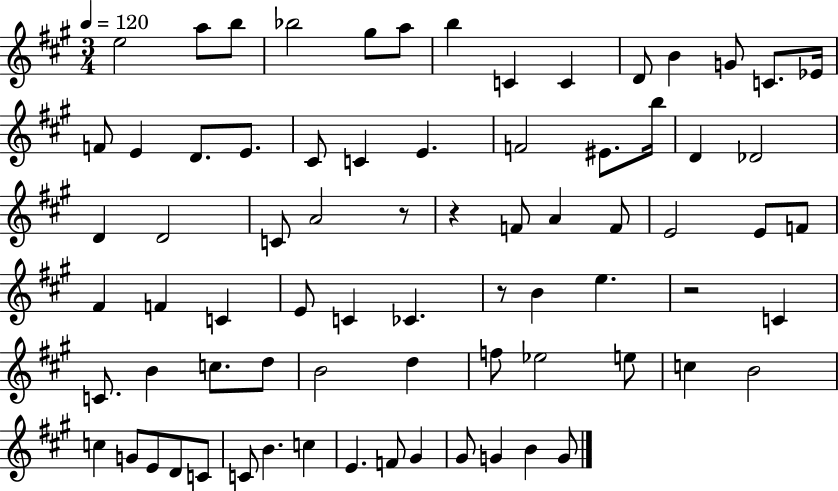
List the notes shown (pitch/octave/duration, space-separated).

E5/h A5/e B5/e Bb5/h G#5/e A5/e B5/q C4/q C4/q D4/e B4/q G4/e C4/e. Eb4/s F4/e E4/q D4/e. E4/e. C#4/e C4/q E4/q. F4/h E#4/e. B5/s D4/q Db4/h D4/q D4/h C4/e A4/h R/e R/q F4/e A4/q F4/e E4/h E4/e F4/e F#4/q F4/q C4/q E4/e C4/q Cb4/q. R/e B4/q E5/q. R/h C4/q C4/e. B4/q C5/e. D5/e B4/h D5/q F5/e Eb5/h E5/e C5/q B4/h C5/q G4/e E4/e D4/e C4/e C4/e B4/q. C5/q E4/q. F4/e G#4/q G#4/e G4/q B4/q G4/e